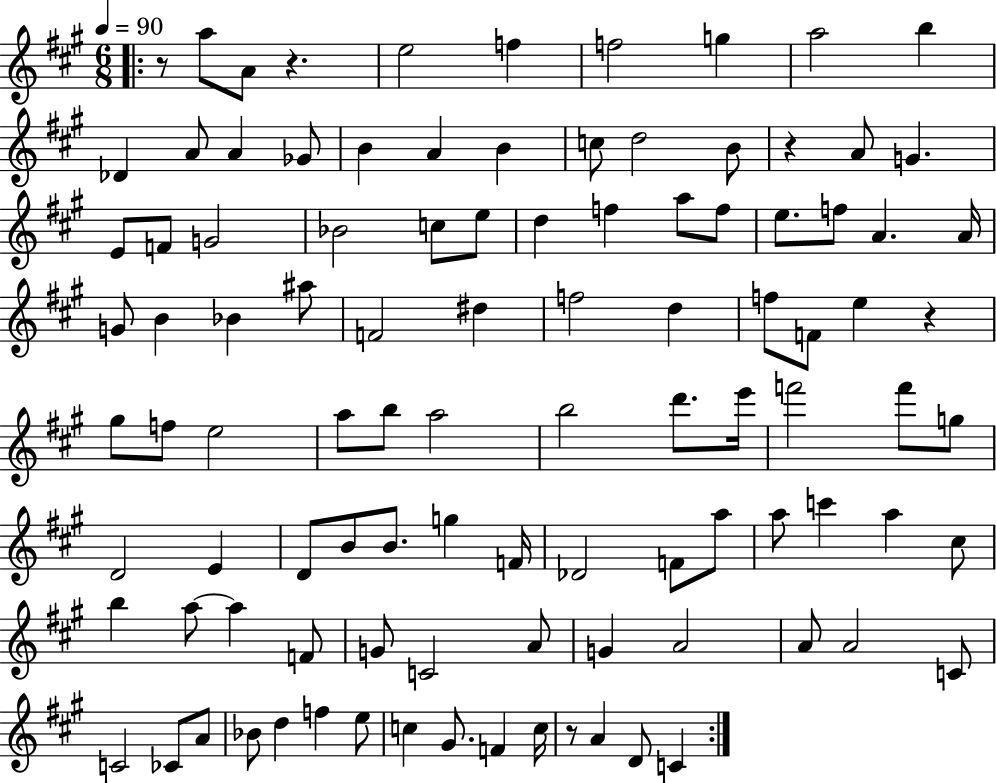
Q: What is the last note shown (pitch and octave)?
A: C4